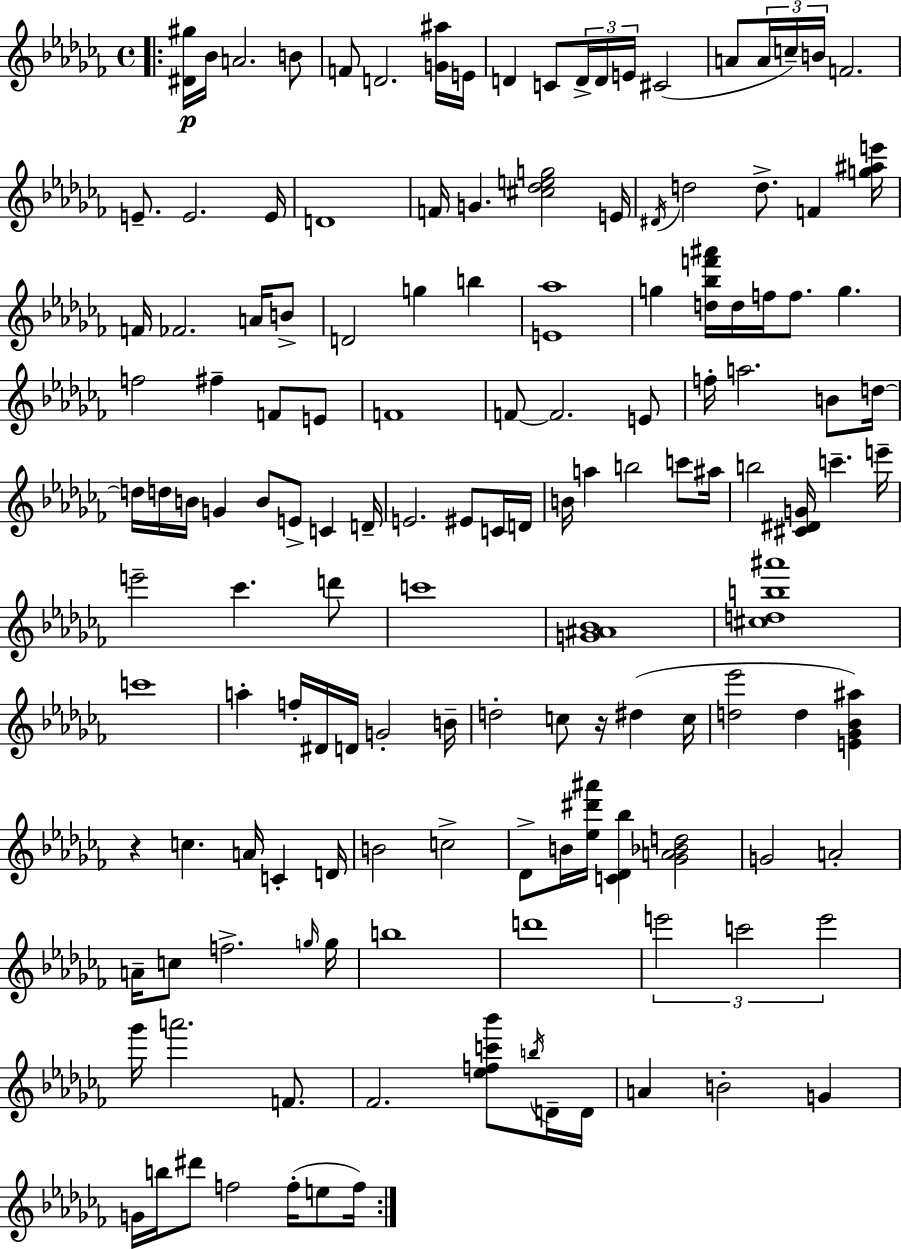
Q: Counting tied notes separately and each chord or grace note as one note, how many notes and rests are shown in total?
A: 142